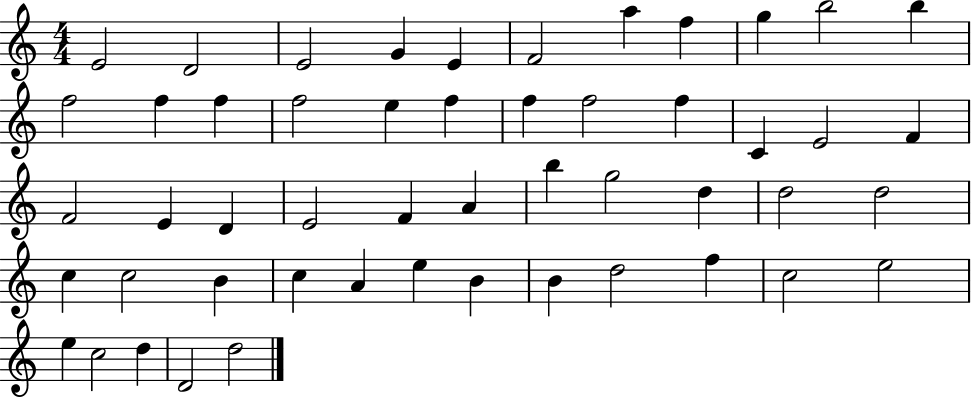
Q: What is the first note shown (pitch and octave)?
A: E4